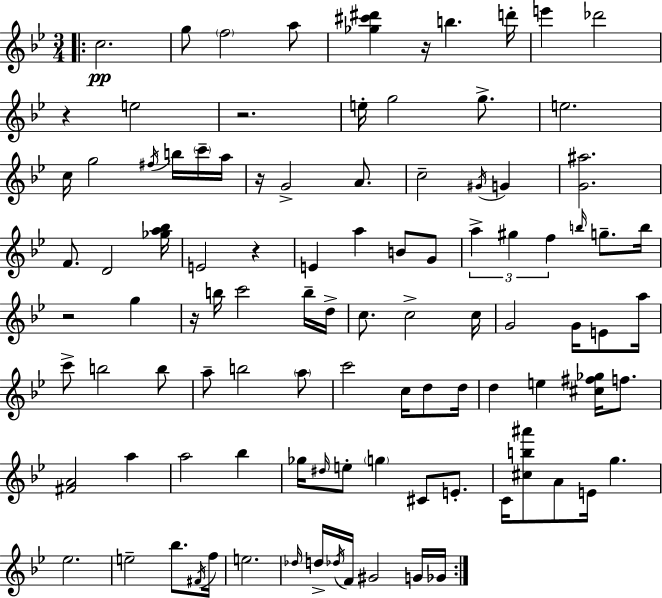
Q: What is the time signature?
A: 3/4